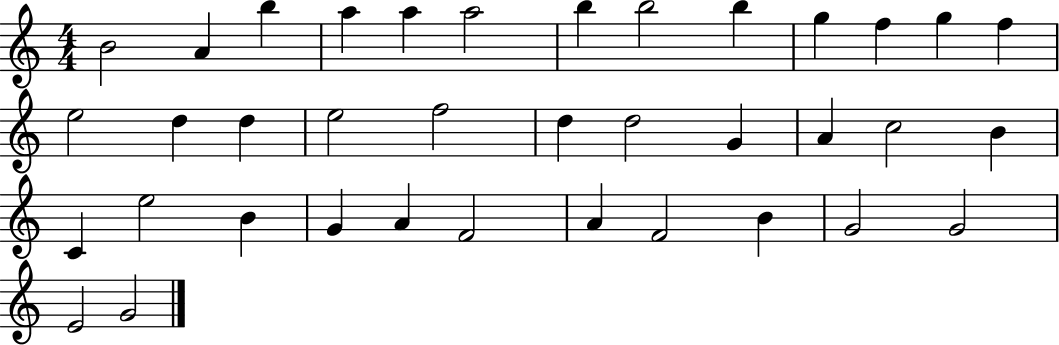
B4/h A4/q B5/q A5/q A5/q A5/h B5/q B5/h B5/q G5/q F5/q G5/q F5/q E5/h D5/q D5/q E5/h F5/h D5/q D5/h G4/q A4/q C5/h B4/q C4/q E5/h B4/q G4/q A4/q F4/h A4/q F4/h B4/q G4/h G4/h E4/h G4/h